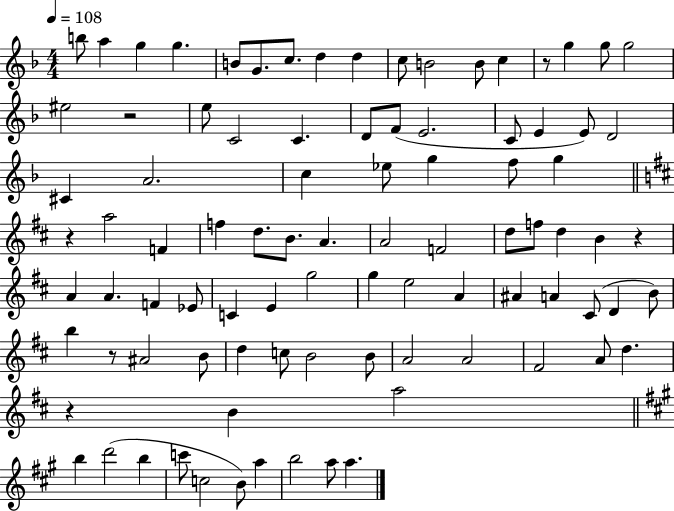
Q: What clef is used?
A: treble